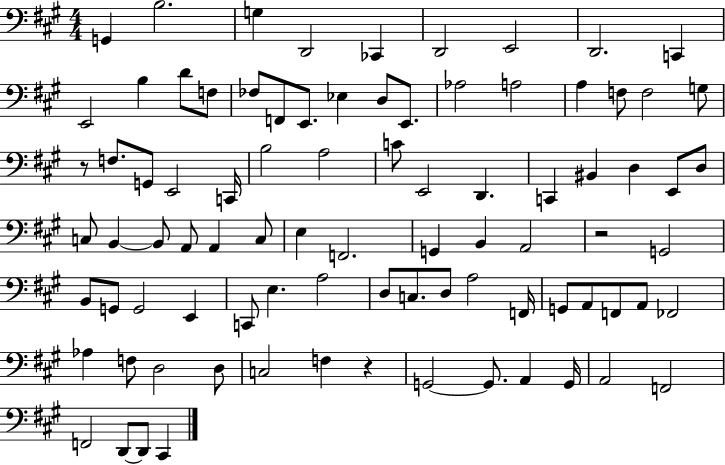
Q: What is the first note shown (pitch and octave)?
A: G2